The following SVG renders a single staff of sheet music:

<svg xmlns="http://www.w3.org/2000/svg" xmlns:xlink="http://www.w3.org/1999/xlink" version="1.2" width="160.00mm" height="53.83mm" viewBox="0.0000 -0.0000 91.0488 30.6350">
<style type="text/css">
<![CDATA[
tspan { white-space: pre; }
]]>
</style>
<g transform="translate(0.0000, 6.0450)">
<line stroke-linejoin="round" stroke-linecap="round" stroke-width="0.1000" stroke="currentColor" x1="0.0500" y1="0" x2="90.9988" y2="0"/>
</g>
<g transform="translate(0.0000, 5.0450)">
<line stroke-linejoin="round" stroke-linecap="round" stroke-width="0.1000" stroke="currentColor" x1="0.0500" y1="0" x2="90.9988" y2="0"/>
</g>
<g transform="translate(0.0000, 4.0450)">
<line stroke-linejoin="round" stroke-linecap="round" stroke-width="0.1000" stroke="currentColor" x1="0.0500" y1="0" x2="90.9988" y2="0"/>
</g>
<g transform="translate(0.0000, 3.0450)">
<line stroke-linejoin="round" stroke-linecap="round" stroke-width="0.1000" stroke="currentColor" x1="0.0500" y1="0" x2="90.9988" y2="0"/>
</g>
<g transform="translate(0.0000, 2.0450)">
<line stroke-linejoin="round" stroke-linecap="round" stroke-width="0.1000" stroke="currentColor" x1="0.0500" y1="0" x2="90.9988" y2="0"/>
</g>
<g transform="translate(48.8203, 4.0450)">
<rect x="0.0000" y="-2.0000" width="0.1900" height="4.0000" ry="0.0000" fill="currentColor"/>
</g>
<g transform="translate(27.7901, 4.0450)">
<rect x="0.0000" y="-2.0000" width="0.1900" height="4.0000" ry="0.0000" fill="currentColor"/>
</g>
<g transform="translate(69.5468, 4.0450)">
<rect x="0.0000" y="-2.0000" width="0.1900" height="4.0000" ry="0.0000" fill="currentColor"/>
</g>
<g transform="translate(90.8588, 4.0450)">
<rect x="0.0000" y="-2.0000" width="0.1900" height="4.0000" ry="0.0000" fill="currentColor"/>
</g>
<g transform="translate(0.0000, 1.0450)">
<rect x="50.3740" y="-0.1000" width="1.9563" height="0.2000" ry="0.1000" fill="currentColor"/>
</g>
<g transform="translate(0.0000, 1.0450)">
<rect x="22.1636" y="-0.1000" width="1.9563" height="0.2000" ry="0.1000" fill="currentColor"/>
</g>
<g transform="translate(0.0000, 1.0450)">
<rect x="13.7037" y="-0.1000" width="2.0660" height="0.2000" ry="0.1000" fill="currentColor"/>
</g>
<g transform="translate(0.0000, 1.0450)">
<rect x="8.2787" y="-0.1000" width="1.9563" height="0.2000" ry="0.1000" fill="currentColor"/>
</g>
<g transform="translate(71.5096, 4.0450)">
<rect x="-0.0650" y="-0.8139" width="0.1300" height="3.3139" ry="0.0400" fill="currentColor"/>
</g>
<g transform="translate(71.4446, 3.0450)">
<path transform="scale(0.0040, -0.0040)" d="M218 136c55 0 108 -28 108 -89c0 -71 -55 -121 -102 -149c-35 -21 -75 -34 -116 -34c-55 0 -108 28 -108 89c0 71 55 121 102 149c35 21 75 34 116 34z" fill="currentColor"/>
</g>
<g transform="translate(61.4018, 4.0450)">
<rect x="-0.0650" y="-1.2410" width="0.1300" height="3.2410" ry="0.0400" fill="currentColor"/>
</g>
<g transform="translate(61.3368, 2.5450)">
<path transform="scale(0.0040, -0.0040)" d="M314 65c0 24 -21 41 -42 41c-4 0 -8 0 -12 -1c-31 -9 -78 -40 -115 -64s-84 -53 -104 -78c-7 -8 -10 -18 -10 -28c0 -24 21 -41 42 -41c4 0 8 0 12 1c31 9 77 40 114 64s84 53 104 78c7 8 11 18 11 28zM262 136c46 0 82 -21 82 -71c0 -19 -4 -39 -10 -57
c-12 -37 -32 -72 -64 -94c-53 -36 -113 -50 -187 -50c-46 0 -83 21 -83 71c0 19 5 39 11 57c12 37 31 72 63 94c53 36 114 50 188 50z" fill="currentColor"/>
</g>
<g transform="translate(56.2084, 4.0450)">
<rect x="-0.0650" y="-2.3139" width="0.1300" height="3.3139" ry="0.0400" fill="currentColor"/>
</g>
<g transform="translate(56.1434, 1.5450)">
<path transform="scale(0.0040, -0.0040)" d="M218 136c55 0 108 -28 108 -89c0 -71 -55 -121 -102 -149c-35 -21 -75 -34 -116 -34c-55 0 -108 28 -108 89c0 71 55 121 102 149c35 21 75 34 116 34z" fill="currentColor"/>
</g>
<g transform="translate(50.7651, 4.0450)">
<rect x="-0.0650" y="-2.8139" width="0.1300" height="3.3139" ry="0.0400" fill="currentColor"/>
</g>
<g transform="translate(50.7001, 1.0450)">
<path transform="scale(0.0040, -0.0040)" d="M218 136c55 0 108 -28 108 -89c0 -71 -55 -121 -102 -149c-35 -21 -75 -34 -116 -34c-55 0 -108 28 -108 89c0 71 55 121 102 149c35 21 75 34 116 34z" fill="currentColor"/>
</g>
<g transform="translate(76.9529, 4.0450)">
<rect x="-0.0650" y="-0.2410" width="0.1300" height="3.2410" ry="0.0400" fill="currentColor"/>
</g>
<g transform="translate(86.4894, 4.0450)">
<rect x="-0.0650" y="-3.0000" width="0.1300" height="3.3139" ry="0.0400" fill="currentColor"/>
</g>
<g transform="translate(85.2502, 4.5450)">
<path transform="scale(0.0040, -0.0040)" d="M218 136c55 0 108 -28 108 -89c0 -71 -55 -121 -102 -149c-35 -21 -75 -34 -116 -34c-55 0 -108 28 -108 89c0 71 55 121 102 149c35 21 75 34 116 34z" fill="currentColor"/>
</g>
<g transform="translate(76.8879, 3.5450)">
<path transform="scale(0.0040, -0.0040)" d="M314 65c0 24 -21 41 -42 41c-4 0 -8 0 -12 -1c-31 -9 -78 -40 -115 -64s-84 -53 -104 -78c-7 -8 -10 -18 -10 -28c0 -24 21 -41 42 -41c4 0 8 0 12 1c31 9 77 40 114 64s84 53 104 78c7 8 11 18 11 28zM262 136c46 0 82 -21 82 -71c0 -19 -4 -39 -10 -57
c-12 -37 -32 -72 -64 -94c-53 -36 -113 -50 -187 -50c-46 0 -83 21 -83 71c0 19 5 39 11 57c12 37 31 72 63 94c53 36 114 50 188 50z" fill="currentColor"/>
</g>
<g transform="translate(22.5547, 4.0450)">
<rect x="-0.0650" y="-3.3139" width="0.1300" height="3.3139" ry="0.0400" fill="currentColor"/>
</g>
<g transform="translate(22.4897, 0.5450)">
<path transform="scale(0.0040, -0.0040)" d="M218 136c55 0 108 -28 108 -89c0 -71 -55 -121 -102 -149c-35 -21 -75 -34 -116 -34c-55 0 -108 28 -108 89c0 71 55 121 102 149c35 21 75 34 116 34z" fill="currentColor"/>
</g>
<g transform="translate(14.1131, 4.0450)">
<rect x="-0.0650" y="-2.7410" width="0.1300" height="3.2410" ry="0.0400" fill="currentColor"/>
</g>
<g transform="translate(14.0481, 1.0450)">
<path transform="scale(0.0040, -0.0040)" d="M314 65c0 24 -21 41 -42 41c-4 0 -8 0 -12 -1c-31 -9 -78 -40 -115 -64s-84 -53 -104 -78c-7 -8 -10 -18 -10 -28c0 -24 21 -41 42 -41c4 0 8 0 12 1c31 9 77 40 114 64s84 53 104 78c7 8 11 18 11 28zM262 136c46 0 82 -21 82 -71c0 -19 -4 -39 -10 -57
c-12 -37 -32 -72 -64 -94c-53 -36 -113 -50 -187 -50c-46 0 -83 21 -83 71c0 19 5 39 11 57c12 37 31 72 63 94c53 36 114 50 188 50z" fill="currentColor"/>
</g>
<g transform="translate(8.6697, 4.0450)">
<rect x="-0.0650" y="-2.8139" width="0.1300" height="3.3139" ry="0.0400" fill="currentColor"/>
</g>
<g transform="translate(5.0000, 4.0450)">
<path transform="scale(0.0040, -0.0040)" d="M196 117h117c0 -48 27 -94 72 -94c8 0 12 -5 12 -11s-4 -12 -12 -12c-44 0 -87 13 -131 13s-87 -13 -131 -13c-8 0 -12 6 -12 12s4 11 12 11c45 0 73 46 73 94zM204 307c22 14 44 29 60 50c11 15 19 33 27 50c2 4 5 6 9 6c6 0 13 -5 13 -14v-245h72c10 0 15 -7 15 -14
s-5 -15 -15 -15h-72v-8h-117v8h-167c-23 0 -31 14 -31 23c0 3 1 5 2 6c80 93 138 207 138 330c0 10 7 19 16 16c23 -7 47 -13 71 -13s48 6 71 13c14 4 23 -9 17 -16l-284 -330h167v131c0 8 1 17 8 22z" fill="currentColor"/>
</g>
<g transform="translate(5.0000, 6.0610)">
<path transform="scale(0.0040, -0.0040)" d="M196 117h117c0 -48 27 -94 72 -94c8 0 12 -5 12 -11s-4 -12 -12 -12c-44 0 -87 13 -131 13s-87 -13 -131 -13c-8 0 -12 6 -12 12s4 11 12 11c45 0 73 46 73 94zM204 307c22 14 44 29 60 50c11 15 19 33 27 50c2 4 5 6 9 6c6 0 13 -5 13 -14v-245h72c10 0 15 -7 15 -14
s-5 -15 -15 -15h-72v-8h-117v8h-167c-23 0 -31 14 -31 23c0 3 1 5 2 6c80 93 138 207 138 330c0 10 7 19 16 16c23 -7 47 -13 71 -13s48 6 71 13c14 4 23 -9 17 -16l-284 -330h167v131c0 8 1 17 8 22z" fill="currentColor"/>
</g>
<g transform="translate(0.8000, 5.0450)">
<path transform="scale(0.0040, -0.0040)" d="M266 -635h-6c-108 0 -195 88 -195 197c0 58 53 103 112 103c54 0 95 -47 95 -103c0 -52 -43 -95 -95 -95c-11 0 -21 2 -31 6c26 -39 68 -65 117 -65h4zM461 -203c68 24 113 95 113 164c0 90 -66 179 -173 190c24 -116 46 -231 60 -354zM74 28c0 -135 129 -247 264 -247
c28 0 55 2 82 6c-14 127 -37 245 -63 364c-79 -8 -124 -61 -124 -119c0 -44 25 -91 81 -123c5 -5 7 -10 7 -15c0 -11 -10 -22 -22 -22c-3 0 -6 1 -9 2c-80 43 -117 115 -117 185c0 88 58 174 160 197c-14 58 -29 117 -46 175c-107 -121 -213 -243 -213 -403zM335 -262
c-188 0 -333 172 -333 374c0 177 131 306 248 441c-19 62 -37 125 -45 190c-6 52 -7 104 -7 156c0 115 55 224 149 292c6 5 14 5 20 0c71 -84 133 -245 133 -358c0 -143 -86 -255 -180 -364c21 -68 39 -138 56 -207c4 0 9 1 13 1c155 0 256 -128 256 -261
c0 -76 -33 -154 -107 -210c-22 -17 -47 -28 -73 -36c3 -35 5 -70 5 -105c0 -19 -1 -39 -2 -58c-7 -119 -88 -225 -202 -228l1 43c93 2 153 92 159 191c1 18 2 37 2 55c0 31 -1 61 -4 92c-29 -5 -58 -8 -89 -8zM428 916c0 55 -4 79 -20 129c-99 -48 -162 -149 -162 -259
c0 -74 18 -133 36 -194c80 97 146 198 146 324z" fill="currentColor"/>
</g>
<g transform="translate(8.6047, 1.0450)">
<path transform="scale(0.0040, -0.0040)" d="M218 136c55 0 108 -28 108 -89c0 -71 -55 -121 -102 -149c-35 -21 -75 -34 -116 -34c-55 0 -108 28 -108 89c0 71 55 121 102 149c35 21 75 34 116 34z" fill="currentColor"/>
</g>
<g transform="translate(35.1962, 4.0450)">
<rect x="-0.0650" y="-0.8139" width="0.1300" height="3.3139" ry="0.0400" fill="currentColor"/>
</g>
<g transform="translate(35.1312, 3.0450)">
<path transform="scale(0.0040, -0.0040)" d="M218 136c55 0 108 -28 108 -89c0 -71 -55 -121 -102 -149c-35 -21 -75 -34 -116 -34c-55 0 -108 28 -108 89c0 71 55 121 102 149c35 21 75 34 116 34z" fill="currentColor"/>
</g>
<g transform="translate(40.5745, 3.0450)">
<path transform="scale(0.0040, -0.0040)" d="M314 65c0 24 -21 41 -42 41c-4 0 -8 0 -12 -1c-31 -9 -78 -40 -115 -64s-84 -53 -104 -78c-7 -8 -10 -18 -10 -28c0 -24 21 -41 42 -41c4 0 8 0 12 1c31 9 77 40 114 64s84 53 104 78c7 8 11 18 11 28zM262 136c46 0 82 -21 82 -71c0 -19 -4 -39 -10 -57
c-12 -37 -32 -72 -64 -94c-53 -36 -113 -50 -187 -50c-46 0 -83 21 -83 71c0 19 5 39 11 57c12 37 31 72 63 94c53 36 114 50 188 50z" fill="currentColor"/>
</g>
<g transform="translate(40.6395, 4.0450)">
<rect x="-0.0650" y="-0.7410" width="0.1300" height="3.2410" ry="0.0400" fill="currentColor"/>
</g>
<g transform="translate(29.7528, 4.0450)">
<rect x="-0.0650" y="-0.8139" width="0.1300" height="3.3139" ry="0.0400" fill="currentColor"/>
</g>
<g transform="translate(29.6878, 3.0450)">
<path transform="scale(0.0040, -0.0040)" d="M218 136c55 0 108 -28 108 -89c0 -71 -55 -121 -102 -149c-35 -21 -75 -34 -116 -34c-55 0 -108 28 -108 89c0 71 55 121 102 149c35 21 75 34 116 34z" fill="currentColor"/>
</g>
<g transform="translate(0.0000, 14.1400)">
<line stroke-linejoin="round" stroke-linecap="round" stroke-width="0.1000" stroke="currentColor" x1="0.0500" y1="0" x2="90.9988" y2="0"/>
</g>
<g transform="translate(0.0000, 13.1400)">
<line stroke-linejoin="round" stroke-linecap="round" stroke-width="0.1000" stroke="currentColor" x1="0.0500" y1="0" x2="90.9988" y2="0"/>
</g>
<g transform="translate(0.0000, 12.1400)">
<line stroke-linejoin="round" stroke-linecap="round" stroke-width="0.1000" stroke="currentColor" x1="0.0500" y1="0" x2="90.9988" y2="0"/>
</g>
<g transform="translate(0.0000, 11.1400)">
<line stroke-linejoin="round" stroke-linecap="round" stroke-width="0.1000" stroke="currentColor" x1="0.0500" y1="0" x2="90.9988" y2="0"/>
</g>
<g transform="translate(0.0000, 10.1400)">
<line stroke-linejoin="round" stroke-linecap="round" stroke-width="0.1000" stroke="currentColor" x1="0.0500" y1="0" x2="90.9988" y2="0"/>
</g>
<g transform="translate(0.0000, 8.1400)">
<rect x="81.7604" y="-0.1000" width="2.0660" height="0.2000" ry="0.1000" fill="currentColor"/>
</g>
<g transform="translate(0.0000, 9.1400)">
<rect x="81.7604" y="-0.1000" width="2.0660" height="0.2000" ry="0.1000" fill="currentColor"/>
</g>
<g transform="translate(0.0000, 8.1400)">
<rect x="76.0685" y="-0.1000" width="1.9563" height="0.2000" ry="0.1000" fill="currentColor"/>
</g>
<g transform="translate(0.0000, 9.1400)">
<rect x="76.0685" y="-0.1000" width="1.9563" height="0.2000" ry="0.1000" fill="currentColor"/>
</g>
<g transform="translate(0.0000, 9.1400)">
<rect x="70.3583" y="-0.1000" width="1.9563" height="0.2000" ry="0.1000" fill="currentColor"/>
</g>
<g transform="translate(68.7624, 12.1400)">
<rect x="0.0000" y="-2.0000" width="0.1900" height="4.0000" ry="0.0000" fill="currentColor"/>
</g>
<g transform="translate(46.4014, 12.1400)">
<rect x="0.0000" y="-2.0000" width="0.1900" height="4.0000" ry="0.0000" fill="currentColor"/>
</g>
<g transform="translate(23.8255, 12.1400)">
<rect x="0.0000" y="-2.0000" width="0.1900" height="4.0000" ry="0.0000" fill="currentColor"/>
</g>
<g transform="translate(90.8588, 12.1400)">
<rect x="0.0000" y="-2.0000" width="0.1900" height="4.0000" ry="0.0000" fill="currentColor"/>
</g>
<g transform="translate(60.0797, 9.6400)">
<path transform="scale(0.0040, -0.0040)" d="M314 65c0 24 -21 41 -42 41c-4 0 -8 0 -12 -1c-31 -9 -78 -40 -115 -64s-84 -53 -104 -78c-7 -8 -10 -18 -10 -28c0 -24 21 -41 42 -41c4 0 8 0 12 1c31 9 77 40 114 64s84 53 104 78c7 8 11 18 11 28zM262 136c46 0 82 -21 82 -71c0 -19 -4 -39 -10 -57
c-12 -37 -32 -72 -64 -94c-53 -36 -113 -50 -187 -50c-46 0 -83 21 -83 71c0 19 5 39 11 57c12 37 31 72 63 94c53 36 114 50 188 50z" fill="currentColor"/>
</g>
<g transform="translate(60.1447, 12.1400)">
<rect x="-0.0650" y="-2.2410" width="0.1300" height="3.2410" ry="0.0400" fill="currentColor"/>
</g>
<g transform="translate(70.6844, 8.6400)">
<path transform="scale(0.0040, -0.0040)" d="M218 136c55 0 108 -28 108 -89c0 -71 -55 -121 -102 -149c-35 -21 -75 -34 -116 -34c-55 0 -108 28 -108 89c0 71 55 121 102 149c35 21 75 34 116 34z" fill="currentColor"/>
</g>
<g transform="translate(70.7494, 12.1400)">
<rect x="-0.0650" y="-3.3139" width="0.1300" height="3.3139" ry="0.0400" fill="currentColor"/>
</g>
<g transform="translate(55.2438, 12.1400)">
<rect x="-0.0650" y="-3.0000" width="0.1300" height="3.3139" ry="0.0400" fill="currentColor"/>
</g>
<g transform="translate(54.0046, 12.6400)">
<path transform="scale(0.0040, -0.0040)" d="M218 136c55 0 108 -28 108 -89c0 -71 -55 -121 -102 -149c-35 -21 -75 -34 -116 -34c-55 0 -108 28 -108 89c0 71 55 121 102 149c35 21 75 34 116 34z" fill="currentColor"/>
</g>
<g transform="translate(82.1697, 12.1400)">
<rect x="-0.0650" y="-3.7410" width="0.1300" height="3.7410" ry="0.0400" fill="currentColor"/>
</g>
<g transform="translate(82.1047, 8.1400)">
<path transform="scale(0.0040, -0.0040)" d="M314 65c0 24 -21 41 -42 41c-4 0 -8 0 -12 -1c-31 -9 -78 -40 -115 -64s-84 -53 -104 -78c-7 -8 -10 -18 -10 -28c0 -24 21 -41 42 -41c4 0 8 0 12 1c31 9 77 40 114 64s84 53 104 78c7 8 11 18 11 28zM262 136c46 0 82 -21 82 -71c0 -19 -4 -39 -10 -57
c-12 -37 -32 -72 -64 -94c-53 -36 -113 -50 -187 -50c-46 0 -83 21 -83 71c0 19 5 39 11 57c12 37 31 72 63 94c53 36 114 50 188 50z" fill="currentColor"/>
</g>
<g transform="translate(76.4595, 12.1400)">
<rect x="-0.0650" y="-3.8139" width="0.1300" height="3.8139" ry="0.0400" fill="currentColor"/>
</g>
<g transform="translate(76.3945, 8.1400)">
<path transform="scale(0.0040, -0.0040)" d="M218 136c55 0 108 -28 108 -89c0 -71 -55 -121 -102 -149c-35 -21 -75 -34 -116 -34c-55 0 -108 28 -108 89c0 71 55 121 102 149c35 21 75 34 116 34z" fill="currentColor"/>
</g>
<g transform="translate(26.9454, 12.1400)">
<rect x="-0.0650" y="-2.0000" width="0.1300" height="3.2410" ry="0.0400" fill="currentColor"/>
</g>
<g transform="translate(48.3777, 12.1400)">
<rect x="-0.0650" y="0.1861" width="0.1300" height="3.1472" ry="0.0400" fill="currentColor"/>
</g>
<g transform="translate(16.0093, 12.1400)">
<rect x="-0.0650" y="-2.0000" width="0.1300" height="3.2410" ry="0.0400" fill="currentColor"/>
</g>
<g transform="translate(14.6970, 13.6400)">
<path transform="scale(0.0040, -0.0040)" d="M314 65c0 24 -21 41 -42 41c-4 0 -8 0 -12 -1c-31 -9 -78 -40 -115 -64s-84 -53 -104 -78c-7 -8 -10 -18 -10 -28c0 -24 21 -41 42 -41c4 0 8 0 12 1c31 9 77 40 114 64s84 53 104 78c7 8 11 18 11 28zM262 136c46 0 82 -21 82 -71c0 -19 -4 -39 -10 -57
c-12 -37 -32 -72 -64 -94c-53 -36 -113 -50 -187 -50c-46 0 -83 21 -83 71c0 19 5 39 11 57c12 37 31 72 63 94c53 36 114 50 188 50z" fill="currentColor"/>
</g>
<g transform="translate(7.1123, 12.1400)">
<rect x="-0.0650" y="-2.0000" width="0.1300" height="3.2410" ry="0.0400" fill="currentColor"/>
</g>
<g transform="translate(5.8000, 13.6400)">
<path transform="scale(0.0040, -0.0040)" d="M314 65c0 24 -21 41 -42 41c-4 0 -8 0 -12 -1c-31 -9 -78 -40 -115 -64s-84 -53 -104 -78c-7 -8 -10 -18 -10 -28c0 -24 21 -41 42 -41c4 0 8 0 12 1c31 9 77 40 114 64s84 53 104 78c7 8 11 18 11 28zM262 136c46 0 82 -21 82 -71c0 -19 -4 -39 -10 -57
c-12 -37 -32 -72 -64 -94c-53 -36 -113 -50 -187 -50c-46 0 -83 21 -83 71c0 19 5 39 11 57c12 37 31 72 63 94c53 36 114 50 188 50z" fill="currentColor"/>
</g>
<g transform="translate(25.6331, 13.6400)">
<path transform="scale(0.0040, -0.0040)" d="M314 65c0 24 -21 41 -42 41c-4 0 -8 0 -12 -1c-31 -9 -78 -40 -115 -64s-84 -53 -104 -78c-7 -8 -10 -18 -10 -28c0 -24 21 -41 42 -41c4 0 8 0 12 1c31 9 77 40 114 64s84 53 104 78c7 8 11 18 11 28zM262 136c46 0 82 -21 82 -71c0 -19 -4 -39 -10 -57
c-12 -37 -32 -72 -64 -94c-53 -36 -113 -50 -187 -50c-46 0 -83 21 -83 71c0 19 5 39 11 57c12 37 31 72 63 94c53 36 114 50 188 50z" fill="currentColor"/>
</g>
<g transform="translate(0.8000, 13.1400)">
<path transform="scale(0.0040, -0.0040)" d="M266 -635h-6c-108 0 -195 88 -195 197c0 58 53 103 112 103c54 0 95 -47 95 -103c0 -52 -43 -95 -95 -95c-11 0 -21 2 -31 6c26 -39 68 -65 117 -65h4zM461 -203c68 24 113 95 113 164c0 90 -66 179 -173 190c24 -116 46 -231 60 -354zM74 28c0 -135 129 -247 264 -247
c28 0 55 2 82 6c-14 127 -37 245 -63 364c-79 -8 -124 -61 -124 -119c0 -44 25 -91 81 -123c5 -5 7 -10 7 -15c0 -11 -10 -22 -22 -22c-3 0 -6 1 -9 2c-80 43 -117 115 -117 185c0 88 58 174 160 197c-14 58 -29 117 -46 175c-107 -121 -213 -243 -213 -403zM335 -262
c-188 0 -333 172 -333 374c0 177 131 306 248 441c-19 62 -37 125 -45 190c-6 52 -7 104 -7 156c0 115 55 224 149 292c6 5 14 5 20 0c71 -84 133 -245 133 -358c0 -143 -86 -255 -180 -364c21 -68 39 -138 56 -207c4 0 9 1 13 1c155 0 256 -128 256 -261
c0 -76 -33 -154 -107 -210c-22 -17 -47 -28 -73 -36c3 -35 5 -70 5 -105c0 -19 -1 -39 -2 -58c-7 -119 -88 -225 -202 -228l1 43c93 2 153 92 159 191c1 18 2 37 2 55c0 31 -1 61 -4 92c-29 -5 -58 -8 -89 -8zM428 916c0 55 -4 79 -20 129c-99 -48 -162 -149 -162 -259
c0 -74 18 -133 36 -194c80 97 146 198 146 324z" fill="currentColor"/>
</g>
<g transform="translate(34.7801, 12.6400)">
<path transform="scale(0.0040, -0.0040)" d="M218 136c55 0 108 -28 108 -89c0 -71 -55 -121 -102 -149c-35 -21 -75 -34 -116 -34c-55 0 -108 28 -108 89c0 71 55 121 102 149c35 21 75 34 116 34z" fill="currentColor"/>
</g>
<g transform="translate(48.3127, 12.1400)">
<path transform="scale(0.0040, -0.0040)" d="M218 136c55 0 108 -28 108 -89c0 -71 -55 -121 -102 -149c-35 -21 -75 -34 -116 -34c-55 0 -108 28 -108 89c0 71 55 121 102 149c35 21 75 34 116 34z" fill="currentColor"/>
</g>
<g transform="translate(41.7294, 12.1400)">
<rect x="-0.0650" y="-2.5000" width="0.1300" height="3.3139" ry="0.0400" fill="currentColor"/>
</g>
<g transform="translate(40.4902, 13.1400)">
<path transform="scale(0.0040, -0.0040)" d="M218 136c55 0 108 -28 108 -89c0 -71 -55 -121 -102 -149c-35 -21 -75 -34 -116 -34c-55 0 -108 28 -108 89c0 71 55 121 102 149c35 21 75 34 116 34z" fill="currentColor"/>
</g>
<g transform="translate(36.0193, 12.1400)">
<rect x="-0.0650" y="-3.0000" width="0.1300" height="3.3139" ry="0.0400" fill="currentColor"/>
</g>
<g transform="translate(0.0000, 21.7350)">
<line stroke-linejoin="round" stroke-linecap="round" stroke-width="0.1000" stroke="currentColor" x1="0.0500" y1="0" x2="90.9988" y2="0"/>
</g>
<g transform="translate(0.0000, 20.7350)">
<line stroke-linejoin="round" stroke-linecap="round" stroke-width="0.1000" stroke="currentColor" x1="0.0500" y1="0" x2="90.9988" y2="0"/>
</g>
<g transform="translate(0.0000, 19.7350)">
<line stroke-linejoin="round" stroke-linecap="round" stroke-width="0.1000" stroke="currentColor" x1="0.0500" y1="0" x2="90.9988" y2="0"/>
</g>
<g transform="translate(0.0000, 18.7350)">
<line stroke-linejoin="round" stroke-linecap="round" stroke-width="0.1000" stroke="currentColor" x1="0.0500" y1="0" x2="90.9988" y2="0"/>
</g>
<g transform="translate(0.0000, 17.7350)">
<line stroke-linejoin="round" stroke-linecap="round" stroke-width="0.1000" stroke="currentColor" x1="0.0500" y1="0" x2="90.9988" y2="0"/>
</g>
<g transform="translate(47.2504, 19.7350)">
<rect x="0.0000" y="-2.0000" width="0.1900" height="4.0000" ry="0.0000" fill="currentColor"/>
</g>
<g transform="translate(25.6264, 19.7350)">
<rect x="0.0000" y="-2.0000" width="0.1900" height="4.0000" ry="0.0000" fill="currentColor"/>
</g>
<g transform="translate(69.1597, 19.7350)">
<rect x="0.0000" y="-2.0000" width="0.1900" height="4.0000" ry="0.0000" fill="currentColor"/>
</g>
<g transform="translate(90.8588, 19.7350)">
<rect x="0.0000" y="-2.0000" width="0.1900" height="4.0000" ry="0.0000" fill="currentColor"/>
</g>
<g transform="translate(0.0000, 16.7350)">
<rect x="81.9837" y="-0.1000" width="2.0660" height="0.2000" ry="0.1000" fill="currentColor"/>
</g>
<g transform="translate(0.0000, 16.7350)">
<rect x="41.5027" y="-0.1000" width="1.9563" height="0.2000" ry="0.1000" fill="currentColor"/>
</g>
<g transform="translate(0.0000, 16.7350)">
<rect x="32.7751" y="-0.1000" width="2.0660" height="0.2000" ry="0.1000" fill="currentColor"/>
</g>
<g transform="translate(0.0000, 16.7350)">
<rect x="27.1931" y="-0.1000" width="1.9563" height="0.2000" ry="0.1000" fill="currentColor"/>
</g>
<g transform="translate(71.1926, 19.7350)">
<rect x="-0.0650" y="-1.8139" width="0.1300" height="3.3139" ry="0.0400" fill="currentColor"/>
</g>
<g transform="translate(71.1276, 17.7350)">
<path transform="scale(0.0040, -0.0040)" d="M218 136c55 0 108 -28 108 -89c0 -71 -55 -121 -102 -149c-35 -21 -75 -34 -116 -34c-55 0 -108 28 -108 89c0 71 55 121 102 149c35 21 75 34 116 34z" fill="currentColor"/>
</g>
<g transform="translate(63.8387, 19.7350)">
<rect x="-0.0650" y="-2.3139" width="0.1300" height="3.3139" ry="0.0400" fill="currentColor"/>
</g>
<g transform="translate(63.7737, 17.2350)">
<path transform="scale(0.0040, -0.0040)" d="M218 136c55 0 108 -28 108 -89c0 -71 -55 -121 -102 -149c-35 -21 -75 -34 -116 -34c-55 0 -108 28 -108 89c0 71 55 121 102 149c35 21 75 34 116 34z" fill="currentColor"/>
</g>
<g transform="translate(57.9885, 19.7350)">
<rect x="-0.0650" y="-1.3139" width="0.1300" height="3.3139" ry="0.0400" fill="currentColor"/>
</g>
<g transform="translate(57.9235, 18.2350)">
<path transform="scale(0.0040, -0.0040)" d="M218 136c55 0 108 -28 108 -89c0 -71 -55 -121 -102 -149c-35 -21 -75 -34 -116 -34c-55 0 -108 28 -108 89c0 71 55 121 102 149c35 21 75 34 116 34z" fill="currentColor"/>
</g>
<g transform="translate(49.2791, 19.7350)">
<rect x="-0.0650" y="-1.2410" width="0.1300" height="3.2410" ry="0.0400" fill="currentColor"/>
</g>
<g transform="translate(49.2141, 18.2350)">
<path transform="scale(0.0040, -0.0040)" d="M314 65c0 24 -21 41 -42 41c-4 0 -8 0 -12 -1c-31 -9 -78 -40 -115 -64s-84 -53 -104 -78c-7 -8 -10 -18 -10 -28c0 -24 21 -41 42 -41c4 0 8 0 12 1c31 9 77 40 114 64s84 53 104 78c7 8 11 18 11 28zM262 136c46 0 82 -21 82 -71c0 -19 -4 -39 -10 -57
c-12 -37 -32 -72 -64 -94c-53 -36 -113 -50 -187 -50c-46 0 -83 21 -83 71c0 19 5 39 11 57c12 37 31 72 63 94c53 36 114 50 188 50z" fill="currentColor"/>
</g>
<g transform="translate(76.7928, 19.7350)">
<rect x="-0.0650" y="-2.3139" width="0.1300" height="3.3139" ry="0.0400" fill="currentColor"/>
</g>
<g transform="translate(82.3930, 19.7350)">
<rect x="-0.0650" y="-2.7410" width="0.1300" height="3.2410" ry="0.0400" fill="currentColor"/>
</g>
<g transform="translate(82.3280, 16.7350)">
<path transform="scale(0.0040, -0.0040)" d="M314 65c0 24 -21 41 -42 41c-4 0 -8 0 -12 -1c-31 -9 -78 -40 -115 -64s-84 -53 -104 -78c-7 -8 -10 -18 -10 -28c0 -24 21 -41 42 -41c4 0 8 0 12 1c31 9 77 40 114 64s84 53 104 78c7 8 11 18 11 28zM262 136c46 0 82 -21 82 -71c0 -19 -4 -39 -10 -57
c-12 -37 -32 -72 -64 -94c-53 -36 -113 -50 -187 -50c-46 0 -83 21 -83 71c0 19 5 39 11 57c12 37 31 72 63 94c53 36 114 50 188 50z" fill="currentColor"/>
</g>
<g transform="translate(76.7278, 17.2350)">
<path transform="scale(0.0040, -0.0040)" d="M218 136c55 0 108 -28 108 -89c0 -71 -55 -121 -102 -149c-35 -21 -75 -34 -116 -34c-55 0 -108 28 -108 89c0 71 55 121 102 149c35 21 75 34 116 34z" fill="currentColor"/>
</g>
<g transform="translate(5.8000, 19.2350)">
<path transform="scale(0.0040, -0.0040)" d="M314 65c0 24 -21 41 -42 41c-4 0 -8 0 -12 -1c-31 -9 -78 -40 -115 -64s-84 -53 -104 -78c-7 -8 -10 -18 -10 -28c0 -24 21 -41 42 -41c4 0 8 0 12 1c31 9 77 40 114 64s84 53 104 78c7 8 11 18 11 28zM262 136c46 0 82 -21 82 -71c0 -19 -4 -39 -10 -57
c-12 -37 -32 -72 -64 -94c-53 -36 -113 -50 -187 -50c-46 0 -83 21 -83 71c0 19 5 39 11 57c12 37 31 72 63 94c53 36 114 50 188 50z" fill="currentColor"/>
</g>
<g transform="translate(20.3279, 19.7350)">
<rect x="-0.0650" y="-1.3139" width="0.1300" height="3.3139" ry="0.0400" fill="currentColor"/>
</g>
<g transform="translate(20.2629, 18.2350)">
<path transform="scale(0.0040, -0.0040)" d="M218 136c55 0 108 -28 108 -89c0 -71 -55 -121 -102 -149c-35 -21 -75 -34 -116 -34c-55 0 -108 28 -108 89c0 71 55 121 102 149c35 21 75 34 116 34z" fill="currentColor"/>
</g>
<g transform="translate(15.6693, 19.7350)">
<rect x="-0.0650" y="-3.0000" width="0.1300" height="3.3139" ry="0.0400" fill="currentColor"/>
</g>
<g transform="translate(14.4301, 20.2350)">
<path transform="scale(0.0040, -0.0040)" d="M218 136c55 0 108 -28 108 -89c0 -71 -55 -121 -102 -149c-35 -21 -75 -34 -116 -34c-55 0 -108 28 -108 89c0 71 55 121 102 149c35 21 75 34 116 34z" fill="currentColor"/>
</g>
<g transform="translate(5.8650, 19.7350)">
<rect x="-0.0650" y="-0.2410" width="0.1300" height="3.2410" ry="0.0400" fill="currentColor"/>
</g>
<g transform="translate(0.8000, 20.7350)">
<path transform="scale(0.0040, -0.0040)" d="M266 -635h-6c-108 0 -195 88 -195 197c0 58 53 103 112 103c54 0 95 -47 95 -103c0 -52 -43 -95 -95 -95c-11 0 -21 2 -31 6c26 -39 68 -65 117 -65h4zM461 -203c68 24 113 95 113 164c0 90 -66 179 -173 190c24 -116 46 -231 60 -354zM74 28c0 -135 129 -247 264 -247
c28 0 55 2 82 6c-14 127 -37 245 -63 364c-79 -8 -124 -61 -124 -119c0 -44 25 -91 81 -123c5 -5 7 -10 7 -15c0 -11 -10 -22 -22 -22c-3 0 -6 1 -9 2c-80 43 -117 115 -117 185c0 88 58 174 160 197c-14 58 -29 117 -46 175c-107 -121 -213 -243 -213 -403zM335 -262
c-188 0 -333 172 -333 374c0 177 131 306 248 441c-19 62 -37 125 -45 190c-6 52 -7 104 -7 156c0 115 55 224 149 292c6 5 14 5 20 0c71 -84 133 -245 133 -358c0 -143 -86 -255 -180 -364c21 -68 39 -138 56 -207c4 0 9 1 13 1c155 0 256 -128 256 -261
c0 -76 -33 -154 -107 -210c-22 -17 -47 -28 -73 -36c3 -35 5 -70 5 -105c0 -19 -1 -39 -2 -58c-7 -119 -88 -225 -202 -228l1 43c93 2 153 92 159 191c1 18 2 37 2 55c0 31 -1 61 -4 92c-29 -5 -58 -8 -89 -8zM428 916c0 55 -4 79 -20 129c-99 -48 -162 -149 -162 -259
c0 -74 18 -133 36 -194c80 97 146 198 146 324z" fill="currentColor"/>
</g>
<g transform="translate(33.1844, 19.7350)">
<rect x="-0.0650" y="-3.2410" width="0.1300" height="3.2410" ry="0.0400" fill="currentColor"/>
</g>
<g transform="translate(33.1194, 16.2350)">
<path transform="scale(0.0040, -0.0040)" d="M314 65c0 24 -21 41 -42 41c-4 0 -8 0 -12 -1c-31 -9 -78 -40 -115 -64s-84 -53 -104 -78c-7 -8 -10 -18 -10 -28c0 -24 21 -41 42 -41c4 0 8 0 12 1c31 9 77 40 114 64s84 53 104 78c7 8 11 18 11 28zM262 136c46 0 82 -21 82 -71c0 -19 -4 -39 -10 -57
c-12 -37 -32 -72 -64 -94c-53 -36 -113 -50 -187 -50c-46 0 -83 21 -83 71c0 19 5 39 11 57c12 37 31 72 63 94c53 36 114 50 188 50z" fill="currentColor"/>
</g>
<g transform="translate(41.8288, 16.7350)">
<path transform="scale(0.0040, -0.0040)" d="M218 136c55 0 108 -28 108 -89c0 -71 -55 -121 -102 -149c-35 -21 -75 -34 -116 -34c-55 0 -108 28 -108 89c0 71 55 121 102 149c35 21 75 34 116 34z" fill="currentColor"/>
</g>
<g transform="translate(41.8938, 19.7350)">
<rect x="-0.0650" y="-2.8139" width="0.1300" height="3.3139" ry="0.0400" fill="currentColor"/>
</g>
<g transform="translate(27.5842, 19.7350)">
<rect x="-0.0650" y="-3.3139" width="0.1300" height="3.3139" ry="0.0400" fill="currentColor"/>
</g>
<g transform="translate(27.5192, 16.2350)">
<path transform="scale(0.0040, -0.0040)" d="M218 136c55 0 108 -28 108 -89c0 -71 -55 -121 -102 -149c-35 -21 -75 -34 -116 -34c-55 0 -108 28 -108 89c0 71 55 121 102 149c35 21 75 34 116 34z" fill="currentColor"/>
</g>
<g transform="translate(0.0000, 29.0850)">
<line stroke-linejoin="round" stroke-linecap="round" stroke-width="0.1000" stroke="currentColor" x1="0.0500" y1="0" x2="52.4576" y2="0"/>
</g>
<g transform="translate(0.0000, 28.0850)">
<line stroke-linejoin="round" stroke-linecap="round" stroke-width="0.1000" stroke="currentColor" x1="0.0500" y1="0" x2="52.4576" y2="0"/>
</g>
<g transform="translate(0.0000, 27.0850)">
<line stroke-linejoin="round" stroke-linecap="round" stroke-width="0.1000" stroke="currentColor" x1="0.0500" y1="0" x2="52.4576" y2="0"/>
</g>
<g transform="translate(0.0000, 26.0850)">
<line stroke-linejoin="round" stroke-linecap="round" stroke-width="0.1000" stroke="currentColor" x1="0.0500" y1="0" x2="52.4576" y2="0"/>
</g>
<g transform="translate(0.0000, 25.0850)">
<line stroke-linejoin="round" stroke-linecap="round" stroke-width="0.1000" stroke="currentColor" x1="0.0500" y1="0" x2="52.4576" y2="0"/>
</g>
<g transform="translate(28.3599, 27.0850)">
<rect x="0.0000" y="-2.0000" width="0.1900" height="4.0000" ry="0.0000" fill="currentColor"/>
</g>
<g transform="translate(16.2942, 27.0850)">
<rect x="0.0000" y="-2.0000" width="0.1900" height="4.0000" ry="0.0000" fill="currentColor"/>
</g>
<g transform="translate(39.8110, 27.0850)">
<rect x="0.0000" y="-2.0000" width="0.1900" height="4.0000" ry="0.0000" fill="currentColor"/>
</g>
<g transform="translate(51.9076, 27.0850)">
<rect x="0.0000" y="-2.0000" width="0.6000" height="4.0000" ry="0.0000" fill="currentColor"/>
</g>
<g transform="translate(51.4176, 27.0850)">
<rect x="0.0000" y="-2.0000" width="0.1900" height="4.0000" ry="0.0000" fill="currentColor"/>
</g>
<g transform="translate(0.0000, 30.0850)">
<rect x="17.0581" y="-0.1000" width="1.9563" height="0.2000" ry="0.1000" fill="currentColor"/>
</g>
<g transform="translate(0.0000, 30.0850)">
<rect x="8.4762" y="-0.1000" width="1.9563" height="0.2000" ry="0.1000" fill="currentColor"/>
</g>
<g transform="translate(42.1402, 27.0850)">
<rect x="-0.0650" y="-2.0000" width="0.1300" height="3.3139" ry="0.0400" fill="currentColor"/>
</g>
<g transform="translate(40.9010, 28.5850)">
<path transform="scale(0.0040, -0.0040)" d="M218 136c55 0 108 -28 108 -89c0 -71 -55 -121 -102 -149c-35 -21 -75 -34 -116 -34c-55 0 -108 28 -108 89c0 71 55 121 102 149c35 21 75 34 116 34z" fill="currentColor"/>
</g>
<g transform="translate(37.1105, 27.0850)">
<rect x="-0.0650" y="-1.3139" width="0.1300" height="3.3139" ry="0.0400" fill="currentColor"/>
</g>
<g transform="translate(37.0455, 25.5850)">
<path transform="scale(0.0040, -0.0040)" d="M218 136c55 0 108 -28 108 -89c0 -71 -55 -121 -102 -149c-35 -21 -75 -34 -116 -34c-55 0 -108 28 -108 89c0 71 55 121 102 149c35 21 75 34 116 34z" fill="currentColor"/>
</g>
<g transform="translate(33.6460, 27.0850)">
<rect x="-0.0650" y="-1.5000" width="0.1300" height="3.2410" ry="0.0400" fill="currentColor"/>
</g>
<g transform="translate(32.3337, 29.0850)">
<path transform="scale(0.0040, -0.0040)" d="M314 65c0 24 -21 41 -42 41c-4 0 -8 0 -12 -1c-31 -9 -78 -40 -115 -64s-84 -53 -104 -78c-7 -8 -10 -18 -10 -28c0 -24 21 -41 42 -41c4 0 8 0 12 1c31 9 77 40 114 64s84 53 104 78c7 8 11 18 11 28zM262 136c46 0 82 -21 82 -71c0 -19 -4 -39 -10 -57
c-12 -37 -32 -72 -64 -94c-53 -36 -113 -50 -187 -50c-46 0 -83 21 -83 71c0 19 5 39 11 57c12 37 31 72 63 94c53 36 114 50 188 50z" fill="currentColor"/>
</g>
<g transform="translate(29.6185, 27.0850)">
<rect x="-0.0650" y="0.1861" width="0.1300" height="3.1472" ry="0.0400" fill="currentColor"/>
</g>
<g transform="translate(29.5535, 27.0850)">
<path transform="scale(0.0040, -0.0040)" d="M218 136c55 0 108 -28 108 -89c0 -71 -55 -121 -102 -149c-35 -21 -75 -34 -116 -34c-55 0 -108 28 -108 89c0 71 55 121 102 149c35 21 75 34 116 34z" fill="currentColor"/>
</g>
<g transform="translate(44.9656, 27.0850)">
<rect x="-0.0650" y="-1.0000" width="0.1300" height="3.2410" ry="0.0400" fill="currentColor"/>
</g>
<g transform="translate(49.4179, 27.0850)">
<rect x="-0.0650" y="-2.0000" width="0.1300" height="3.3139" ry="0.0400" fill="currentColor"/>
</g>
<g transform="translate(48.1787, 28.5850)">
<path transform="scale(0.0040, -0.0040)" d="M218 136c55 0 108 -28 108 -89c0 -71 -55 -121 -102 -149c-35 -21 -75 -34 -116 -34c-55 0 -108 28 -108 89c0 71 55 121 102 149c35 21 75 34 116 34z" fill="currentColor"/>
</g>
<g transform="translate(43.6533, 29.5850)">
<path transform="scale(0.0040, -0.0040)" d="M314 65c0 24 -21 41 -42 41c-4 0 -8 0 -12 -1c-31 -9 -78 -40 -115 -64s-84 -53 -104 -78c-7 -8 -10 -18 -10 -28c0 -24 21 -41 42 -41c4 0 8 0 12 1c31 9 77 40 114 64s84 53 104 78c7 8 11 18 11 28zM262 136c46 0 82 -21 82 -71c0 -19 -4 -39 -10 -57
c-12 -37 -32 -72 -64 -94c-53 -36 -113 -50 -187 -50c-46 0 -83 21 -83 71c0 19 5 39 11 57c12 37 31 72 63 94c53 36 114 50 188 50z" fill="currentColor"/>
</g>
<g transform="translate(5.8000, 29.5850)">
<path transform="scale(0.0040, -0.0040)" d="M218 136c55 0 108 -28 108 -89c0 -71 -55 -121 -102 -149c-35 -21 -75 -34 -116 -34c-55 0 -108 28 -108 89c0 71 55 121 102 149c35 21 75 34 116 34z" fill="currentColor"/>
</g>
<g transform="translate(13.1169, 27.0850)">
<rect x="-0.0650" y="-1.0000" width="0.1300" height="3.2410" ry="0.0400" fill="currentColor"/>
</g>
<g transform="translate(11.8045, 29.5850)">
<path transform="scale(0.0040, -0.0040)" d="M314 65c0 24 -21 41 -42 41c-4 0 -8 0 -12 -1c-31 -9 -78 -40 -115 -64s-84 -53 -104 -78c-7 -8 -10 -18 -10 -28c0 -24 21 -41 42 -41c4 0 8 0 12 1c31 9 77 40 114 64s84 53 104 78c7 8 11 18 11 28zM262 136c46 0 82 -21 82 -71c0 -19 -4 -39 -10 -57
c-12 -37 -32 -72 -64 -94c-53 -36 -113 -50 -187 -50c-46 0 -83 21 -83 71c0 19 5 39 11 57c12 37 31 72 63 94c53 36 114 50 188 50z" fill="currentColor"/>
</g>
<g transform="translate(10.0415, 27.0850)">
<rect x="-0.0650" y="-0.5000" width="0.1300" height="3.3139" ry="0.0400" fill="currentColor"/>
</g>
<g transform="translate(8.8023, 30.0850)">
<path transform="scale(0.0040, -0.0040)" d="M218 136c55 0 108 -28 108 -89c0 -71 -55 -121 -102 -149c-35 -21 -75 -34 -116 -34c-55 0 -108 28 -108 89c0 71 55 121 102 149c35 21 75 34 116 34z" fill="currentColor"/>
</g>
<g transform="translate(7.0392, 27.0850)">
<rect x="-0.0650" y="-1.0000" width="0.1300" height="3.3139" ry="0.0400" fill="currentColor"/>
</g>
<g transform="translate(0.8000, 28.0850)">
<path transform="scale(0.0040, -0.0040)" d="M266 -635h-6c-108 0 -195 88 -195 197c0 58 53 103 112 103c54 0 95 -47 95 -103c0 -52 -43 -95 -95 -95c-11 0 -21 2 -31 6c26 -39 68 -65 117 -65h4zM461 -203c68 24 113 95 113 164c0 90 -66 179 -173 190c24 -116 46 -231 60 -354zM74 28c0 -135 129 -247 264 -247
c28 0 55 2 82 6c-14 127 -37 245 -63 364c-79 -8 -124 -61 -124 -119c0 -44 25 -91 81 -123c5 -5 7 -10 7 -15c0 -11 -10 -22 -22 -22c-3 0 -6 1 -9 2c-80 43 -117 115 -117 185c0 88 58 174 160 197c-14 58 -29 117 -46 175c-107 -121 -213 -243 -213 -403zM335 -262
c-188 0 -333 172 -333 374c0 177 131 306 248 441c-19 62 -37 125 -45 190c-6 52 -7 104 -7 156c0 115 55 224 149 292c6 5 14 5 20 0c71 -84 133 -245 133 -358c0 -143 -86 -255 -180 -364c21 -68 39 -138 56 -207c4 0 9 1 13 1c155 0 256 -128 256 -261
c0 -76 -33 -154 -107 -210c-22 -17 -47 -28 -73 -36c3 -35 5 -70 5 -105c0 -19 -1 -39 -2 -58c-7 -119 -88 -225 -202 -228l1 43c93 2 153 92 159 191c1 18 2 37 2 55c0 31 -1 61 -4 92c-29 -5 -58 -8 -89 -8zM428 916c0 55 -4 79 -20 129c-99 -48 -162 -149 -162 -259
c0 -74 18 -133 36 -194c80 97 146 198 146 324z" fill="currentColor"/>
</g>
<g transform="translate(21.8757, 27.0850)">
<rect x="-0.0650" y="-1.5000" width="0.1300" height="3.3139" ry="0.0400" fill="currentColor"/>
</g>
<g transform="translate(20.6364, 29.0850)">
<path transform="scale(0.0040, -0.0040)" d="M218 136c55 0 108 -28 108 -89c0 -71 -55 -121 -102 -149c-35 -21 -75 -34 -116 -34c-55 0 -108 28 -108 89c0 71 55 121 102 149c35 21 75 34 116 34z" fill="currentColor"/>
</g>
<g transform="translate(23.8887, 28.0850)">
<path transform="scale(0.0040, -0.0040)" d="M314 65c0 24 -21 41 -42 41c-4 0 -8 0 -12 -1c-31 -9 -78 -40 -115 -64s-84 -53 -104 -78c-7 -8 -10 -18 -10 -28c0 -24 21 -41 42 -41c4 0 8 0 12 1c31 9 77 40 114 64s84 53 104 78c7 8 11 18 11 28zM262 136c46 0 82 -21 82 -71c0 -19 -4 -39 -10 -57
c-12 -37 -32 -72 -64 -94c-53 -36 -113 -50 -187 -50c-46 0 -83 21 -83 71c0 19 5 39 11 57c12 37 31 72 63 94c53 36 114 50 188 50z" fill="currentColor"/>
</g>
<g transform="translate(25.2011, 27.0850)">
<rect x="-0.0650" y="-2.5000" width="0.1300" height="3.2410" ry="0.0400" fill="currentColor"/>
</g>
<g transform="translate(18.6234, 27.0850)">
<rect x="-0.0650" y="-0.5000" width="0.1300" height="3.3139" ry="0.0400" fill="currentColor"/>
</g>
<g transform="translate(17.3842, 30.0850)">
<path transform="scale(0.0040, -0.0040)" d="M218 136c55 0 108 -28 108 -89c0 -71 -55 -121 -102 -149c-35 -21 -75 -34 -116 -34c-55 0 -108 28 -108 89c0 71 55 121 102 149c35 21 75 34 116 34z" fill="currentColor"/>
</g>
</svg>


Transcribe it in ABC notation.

X:1
T:
M:4/4
L:1/8
K:C
a2 a4 b2 | d2 d2 d4 | a2 g2 e4 | d2 c4 A2 |
F4 F4 | F4 A2 G2 | B2 A2 g4 | b2 c'2 c'4 |
c4 A2 e2 | b2 b4 a2 | e4 e2 g2 | f2 g2 a4 |
D2 C2 D4 | C2 E2 G4 | B2 E4 e2 | F2 D4 F2 |]